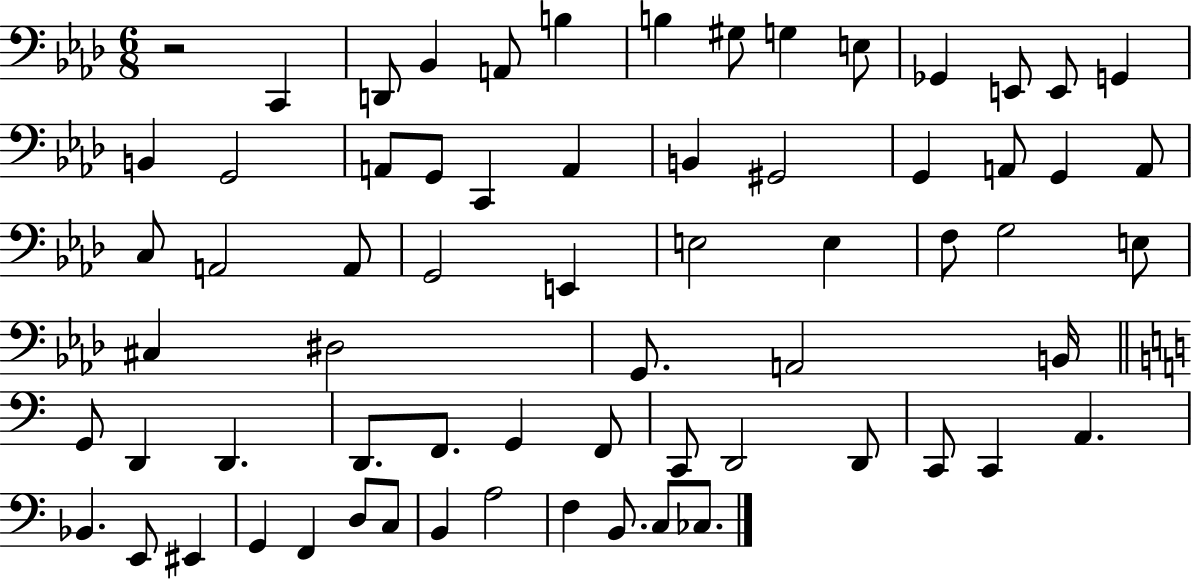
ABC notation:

X:1
T:
M:6/8
L:1/8
K:Ab clef=bass
z4 C,,2 | =D,, B,,2 =A,, =B,2 | =B,2 ^G, =G,2 =E, | _G,,2 =E,, =E,, =G,,2 |
=B,,2 G,,4 | =A,, G,, C,,2 =A,,2 | =B,,2 ^G,,4 | G,,2 =A,, G,,2 =A,, |
C, =A,,4 =A,, | G,,4 =E,,2 | =E,4 =E,2 | F, G,4 =E, |
^C,2 ^D,4 | G,,3/2 =A,,4 =B,,/2 ||
K:C clef=bass
G,, D,,2 D,,3 | D,,3/2 F,,3/2 G,,2 F,, | C,, D,,4 D,, | C,, C,,2 A,,3 |
_B,,3 E,, ^E,,2 | G,,2 F,,2 D, C, | B,,2 A,4 | F,2 B,,3/2 C, _C,3/2 |]